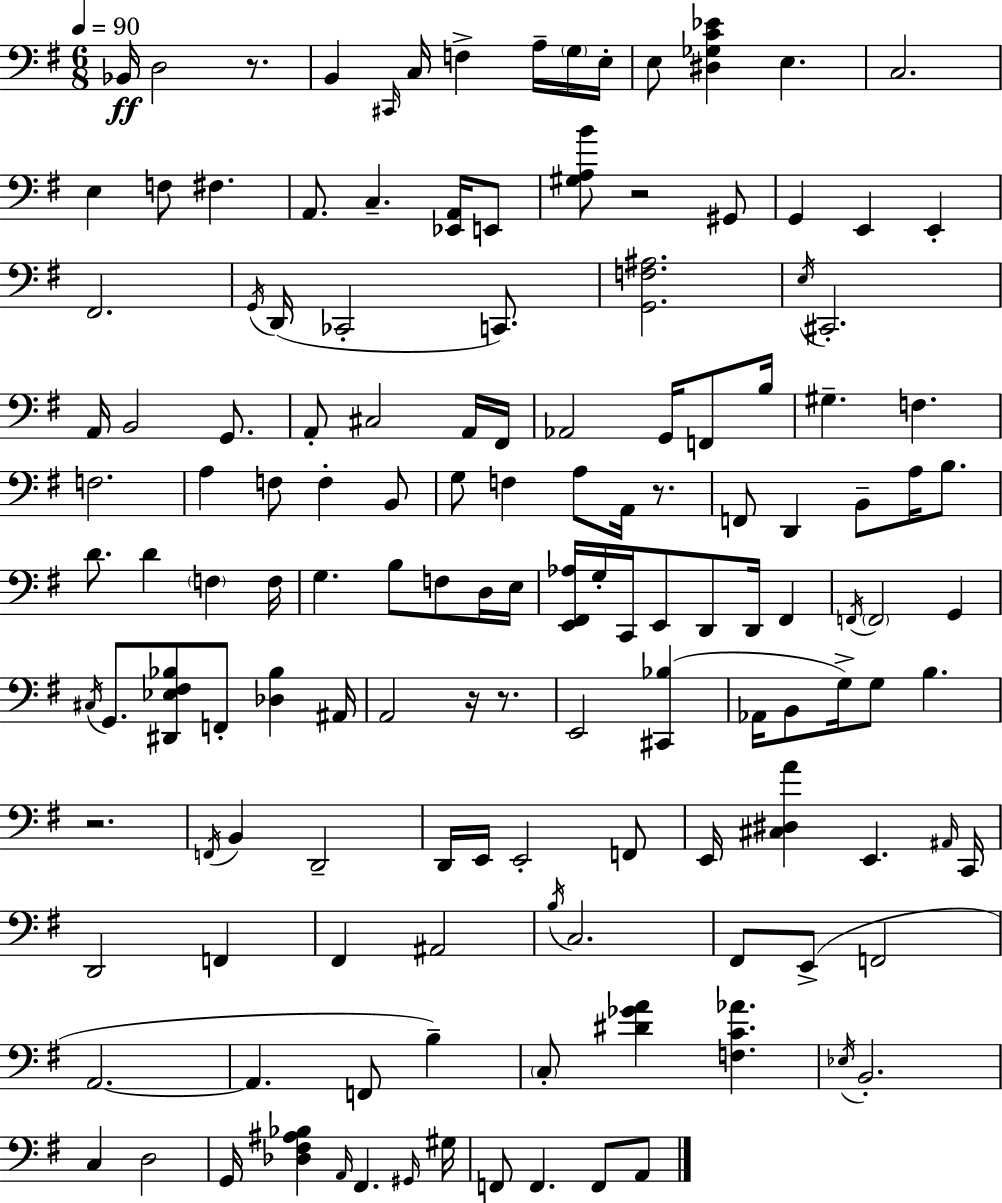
Bb2/s D3/h R/e. B2/q {C#2/s} C3/s F3/q A3/s G3/s E3/s E3/e [D#3,Gb3,C4,Eb4]/q E3/q. C3/h. E3/q F3/e F#3/q. A2/e. C3/q. [Eb2,A2]/s E2/e [G#3,A3,B4]/e R/h G#2/e G2/q E2/q E2/q F#2/h. {G2/s} D2/s Cb2/h C2/e. [G2,F3,A#3]/h. {E3/s} C#2/h. A2/s B2/h G2/e. A2/e C#3/h A2/s F#2/s Ab2/h G2/s F2/e B3/s G#3/q. F3/q. F3/h. A3/q F3/e F3/q B2/e G3/e F3/q A3/e A2/s R/e. F2/e D2/q B2/e A3/s B3/e. D4/e. D4/q F3/q F3/s G3/q. B3/e F3/e D3/s E3/s [E2,F#2,Ab3]/s G3/s C2/s E2/e D2/e D2/s F#2/q {F2/s} F2/h G2/q {C#3/s} G2/e. [D#2,Eb3,F#3,Bb3]/e F2/e [Db3,Bb3]/q A#2/s A2/h R/s R/e. E2/h [C#2,Bb3]/q Ab2/s B2/e G3/s G3/e B3/q. R/h. {F2/s} B2/q D2/h D2/s E2/s E2/h F2/e E2/s [C#3,D#3,A4]/q E2/q. {A#2/s} C2/s D2/h F2/q F#2/q A#2/h {B3/s} C3/h. F#2/e E2/e F2/h A2/h. A2/q. F2/e B3/q C3/e [D#4,Gb4,A4]/q [F3,C4,Ab4]/q. {Eb3/s} B2/h. C3/q D3/h G2/s [Db3,F#3,A#3,Bb3]/q {A2/s} F#2/q. {G#2/s} G#3/s F2/e F2/q. F2/e A2/e